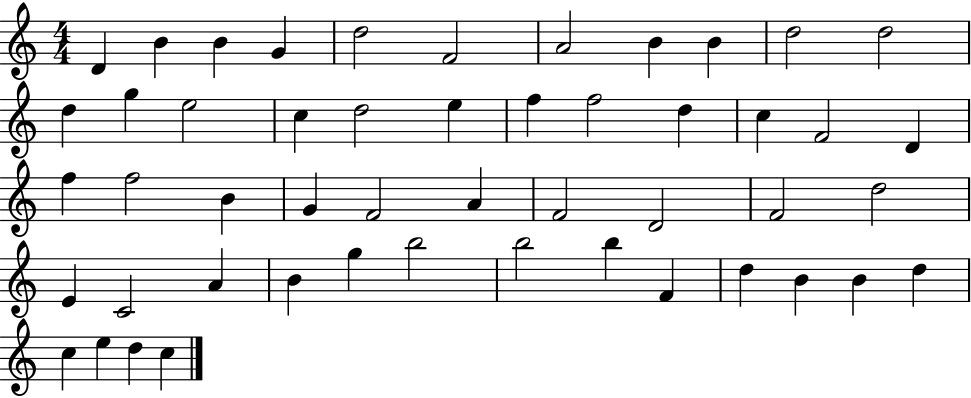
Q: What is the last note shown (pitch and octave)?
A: C5